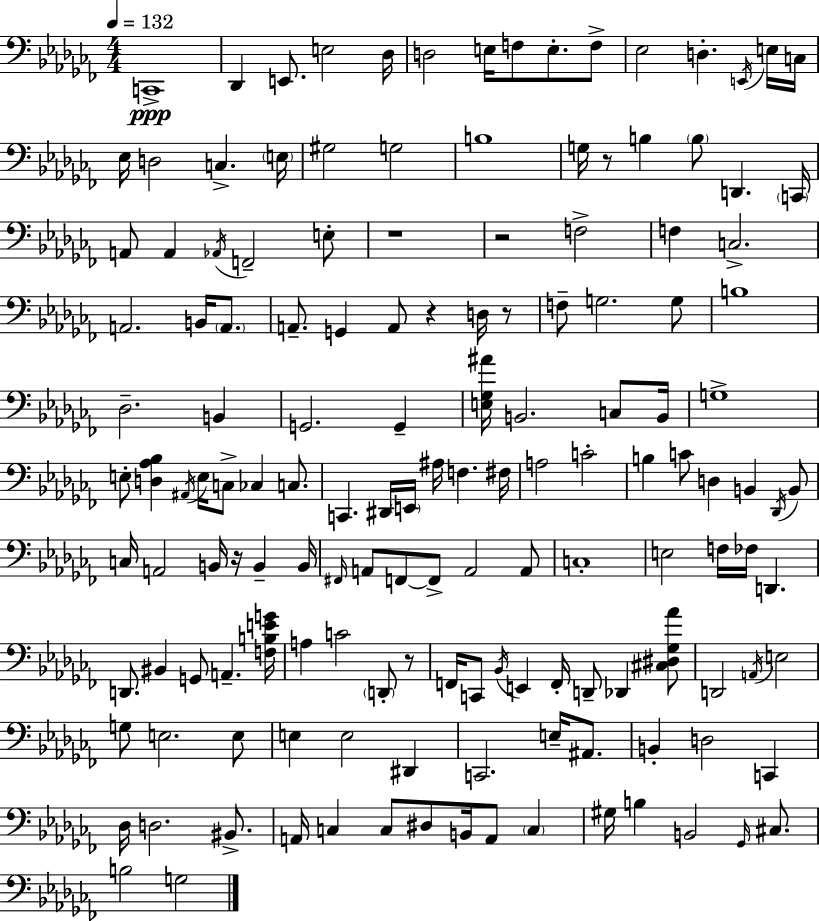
C2/w Db2/q E2/e. E3/h Db3/s D3/h E3/s F3/e E3/e. F3/e Eb3/h D3/q. {E2/s} E3/s C3/s Eb3/s D3/h C3/q. E3/s G#3/h G3/h B3/w G3/s R/e B3/q B3/e D2/q. C2/s A2/e A2/q {Ab2/s} F2/h E3/e R/w R/h F3/h F3/q C3/h. A2/h. B2/s A2/e. A2/e. G2/q A2/e R/q D3/s R/e F3/e G3/h. G3/e B3/w Db3/h. B2/q G2/h. G2/q [E3,Gb3,A#4]/s B2/h. C3/e B2/s G3/w E3/e [D3,Ab3,Bb3]/q {A#2/s} E3/s C3/e Cb3/q C3/e. C2/q. D#2/s E2/s A#3/s F3/q. F#3/s A3/h C4/h B3/q C4/e D3/q B2/q {Db2/s} B2/e C3/s A2/h B2/s R/s B2/q B2/s {F#2/s} A2/e F2/e F2/e A2/h A2/e C3/w E3/h F3/s Fb3/s D2/q. D2/e. B#2/q G2/e A2/q. [F3,B3,E4,G4]/s A3/q C4/h D2/e R/e F2/s C2/e {Bb2/s} E2/q F2/s D2/e Db2/q [C#3,D#3,Gb3,Ab4]/e D2/h {A2/s} E3/h G3/e E3/h. E3/e E3/q E3/h D#2/q C2/h. E3/s A#2/e. B2/q D3/h C2/q Db3/s D3/h. B#2/e. A2/s C3/q C3/e D#3/e B2/s A2/e C3/q G#3/s B3/q B2/h {Gb2/s} C#3/e. B3/h G3/h